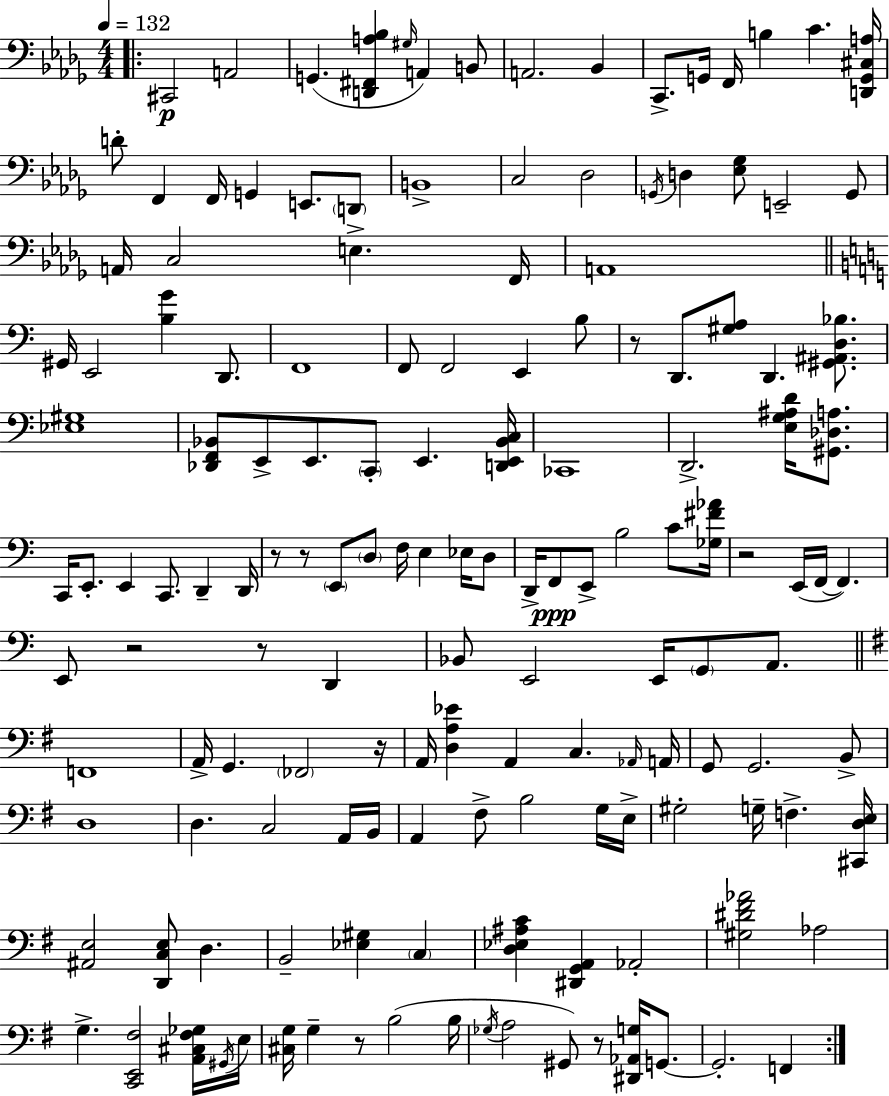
C#2/h A2/h G2/q. [D2,F#2,A3,Bb3]/q {G#3/s} A2/q B2/e A2/h. Bb2/q C2/e. G2/s F2/s B3/q C4/q. [D2,G2,C#3,A3]/s D4/e F2/q F2/s G2/q E2/e. D2/e B2/w C3/h Db3/h {G2/s} D3/q [Eb3,Gb3]/e E2/h G2/e A2/s C3/h E3/q. F2/s A2/w G#2/s E2/h [B3,G4]/q D2/e. F2/w F2/e F2/h E2/q B3/e R/e D2/e. [G#3,A3]/e D2/q. [G#2,A#2,D3,Bb3]/e. [Eb3,G#3]/w [Db2,F2,Bb2]/e E2/e E2/e. C2/e E2/q. [D2,E2,Bb2,C3]/s Cb2/w D2/h. [E3,G3,A#3,D4]/s [G#2,Db3,A3]/e. C2/s E2/e. E2/q C2/e. D2/q D2/s R/e R/e E2/e D3/e F3/s E3/q Eb3/s D3/e D2/s F2/e E2/e B3/h C4/e [Gb3,F#4,Ab4]/s R/h E2/s F2/s F2/q. E2/e R/h R/e D2/q Bb2/e E2/h E2/s G2/e A2/e. F2/w A2/s G2/q. Fb2/h R/s A2/s [D3,A3,Eb4]/q A2/q C3/q. {Ab2/s} A2/s G2/e G2/h. B2/e D3/w D3/q. C3/h A2/s B2/s A2/q F#3/e B3/h G3/s E3/s G#3/h G3/s F3/q. [C#2,D3,E3]/s [A#2,E3]/h [D2,C3,E3]/e D3/q. B2/h [Eb3,G#3]/q C3/q [D3,Eb3,A#3,C4]/q [D#2,G2,A2]/q Ab2/h [G#3,D#4,F#4,Ab4]/h Ab3/h G3/q. [C2,E2,F#3]/h [A2,C#3,F#3,Gb3]/s {G#2/s} E3/s [C#3,G3]/s G3/q R/e B3/h B3/s {Gb3/s} A3/h G#2/e R/e [D#2,Ab2,G3]/s G2/e. G2/h. F2/q